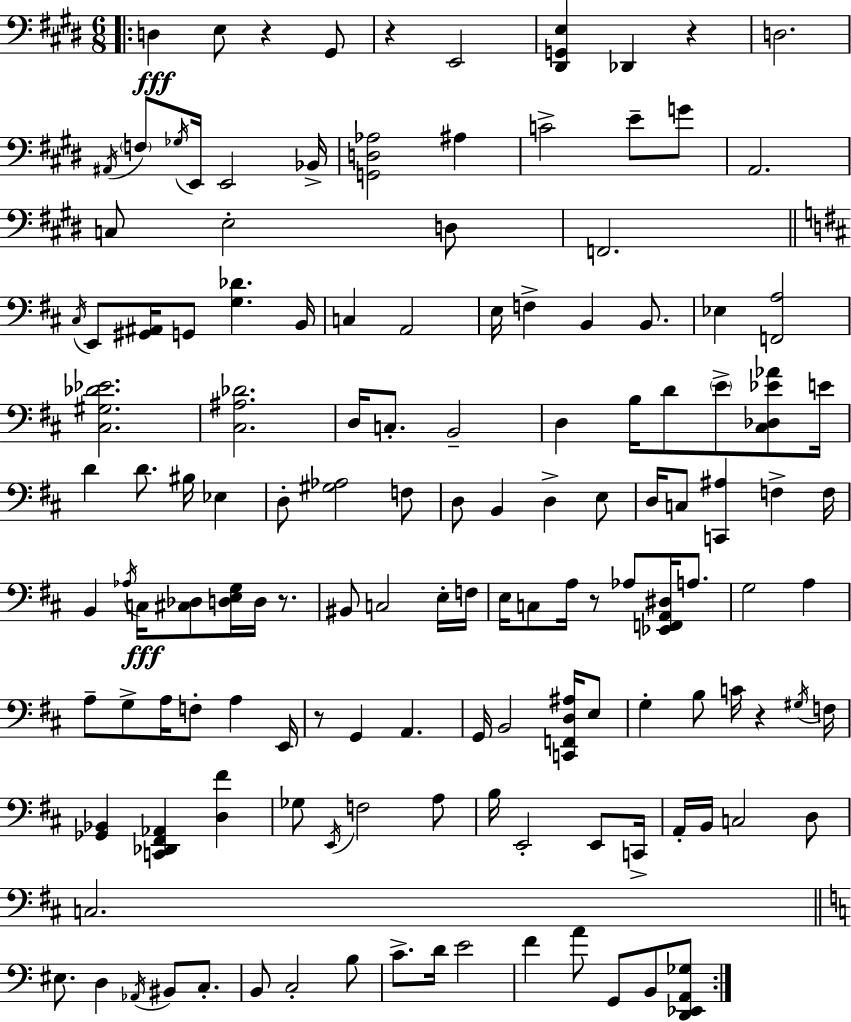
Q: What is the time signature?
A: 6/8